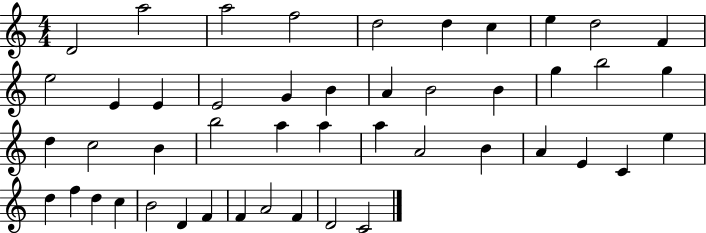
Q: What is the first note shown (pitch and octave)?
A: D4